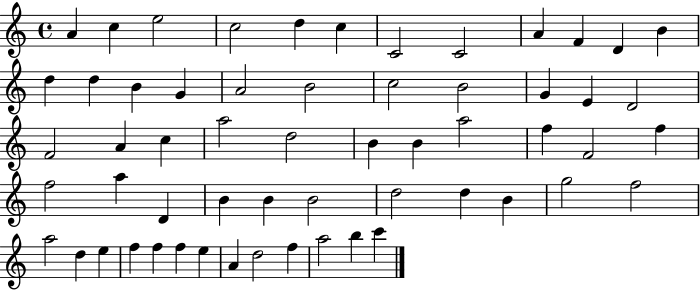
{
  \clef treble
  \time 4/4
  \defaultTimeSignature
  \key c \major
  a'4 c''4 e''2 | c''2 d''4 c''4 | c'2 c'2 | a'4 f'4 d'4 b'4 | \break d''4 d''4 b'4 g'4 | a'2 b'2 | c''2 b'2 | g'4 e'4 d'2 | \break f'2 a'4 c''4 | a''2 d''2 | b'4 b'4 a''2 | f''4 f'2 f''4 | \break f''2 a''4 d'4 | b'4 b'4 b'2 | d''2 d''4 b'4 | g''2 f''2 | \break a''2 d''4 e''4 | f''4 f''4 f''4 e''4 | a'4 d''2 f''4 | a''2 b''4 c'''4 | \break \bar "|."
}